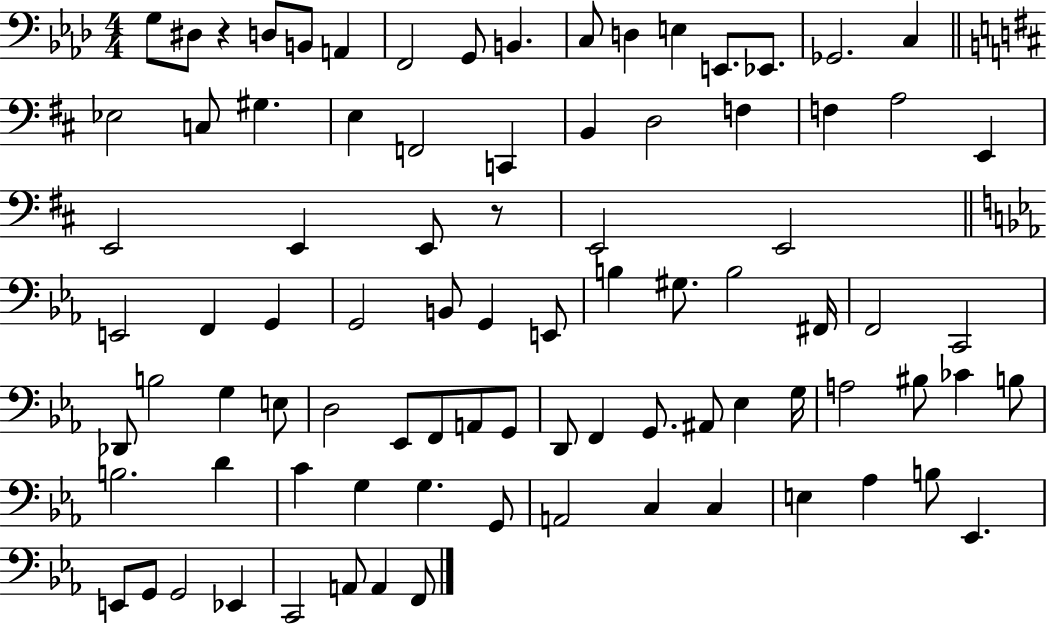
{
  \clef bass
  \numericTimeSignature
  \time 4/4
  \key aes \major
  g8 dis8 r4 d8 b,8 a,4 | f,2 g,8 b,4. | c8 d4 e4 e,8. ees,8. | ges,2. c4 | \break \bar "||" \break \key b \minor ees2 c8 gis4. | e4 f,2 c,4 | b,4 d2 f4 | f4 a2 e,4 | \break e,2 e,4 e,8 r8 | e,2 e,2 | \bar "||" \break \key ees \major e,2 f,4 g,4 | g,2 b,8 g,4 e,8 | b4 gis8. b2 fis,16 | f,2 c,2 | \break des,8 b2 g4 e8 | d2 ees,8 f,8 a,8 g,8 | d,8 f,4 g,8. ais,8 ees4 g16 | a2 bis8 ces'4 b8 | \break b2. d'4 | c'4 g4 g4. g,8 | a,2 c4 c4 | e4 aes4 b8 ees,4. | \break e,8 g,8 g,2 ees,4 | c,2 a,8 a,4 f,8 | \bar "|."
}